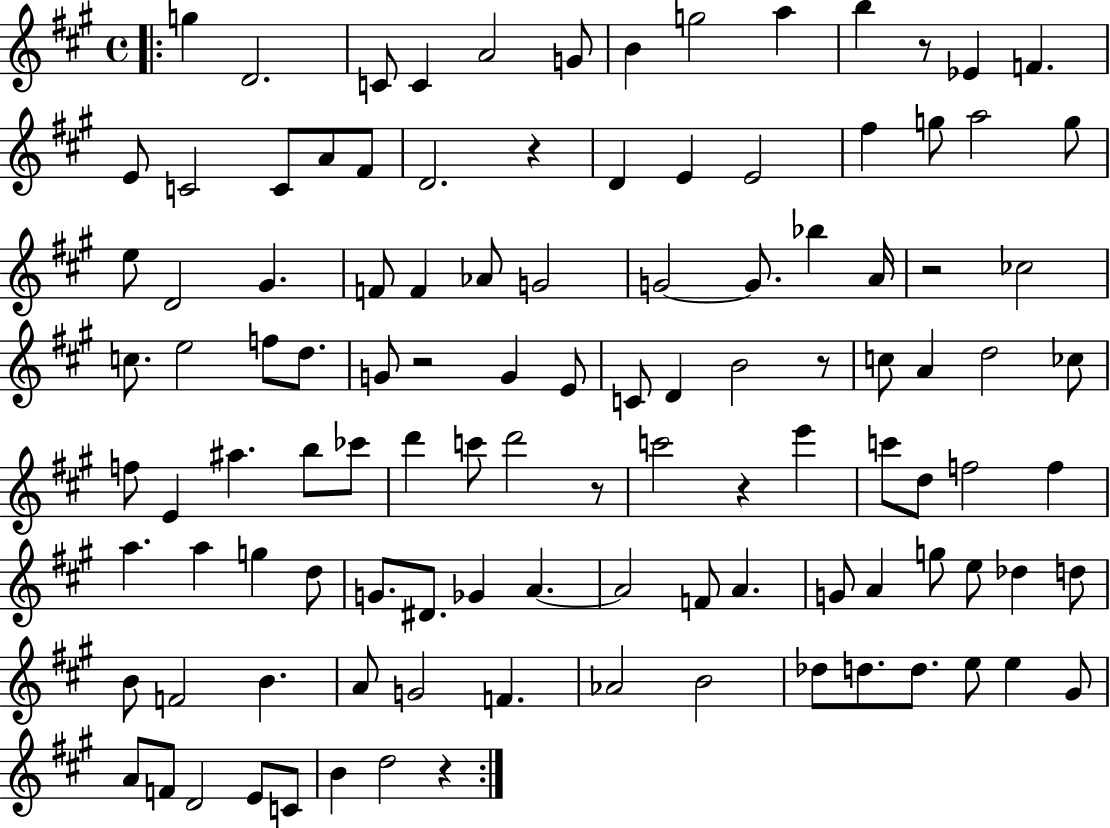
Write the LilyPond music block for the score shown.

{
  \clef treble
  \time 4/4
  \defaultTimeSignature
  \key a \major
  \repeat volta 2 { \bar ".|:" g''4 d'2. | c'8 c'4 a'2 g'8 | b'4 g''2 a''4 | b''4 r8 ees'4 f'4. | \break e'8 c'2 c'8 a'8 fis'8 | d'2. r4 | d'4 e'4 e'2 | fis''4 g''8 a''2 g''8 | \break e''8 d'2 gis'4. | f'8 f'4 aes'8 g'2 | g'2~ g'8. bes''4 a'16 | r2 ces''2 | \break c''8. e''2 f''8 d''8. | g'8 r2 g'4 e'8 | c'8 d'4 b'2 r8 | c''8 a'4 d''2 ces''8 | \break f''8 e'4 ais''4. b''8 ces'''8 | d'''4 c'''8 d'''2 r8 | c'''2 r4 e'''4 | c'''8 d''8 f''2 f''4 | \break a''4. a''4 g''4 d''8 | g'8. dis'8. ges'4 a'4.~ | a'2 f'8 a'4. | g'8 a'4 g''8 e''8 des''4 d''8 | \break b'8 f'2 b'4. | a'8 g'2 f'4. | aes'2 b'2 | des''8 d''8. d''8. e''8 e''4 gis'8 | \break a'8 f'8 d'2 e'8 c'8 | b'4 d''2 r4 | }
}